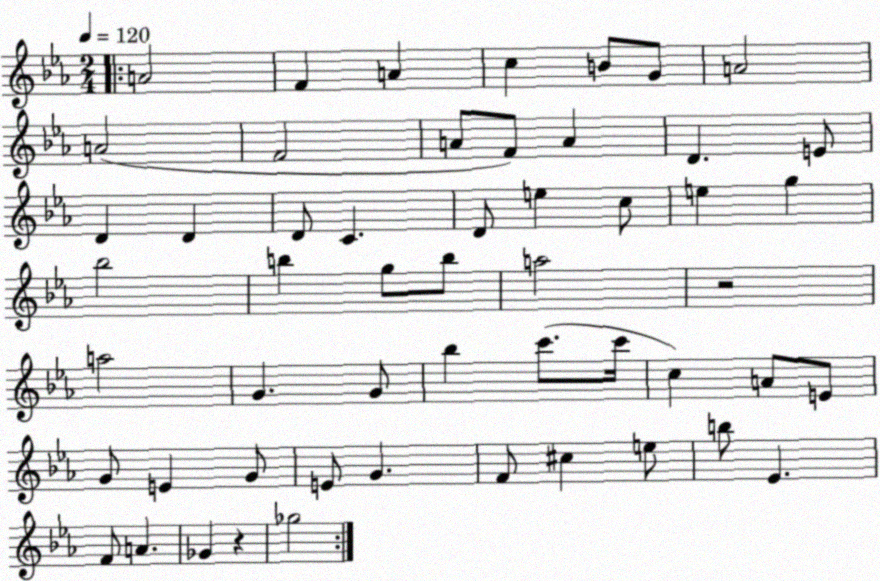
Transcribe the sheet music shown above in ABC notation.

X:1
T:
M:2/4
L:1/8
Q:1/4=120
K:Eb
|: =A4 | F2 =A2 | c2 =B G | =A4 |
(=A4 | F4 | =A F) =A2 | D3 =E |
D2 D2 | D C3 | D =e2 c | =e2 g2 |
b4 | =b2 g =b | =a4 | z4 |
=a4 | G3 G | b2 (c'3/2 c'/2 | c2) =A =E |
G =E2 G | =E G3 | F ^c2 =e | =b E3 |
F =A3 | _G2 z2 | _g4 :|